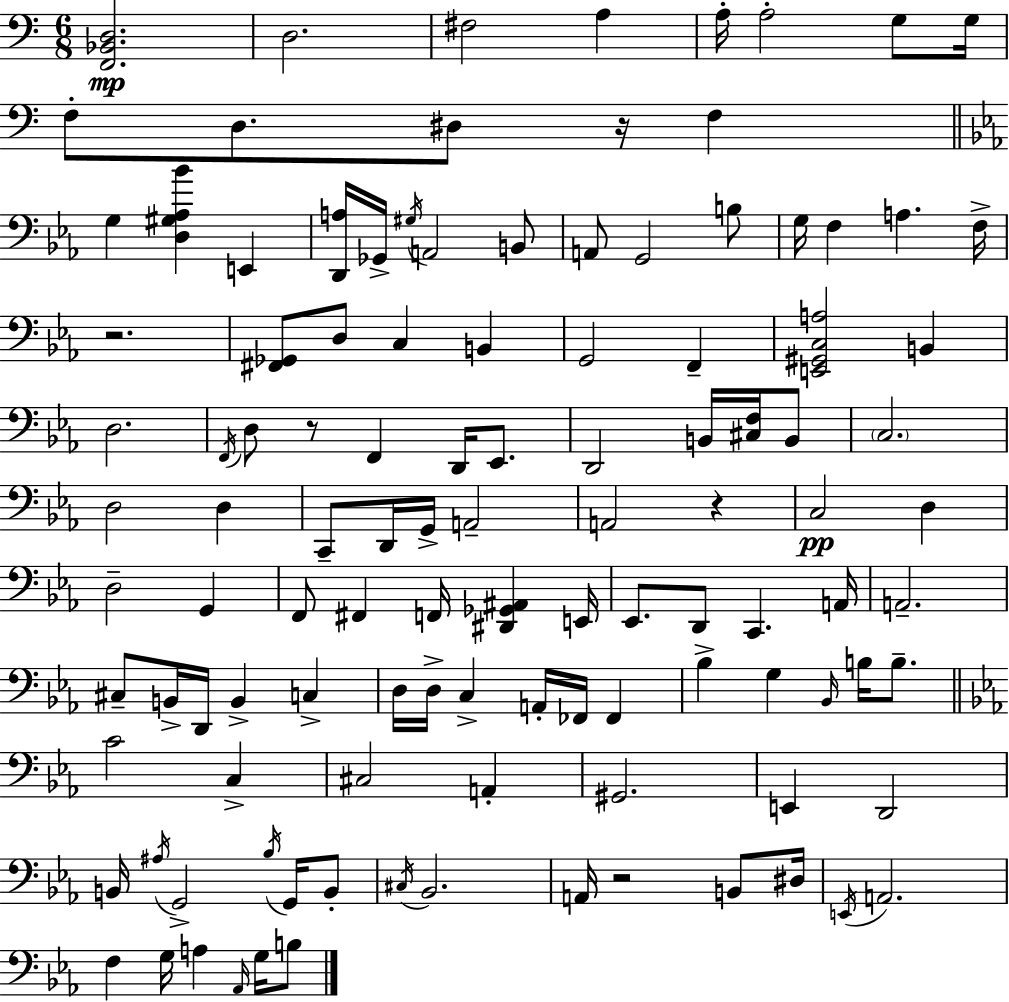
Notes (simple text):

[F2,Bb2,D3]/h. D3/h. F#3/h A3/q A3/s A3/h G3/e G3/s F3/e D3/e. D#3/e R/s F3/q G3/q [D3,G#3,Ab3,Bb4]/q E2/q [D2,A3]/s Gb2/s {G#3/s} A2/h B2/e A2/e G2/h B3/e G3/s F3/q A3/q. F3/s R/h. [F#2,Gb2]/e D3/e C3/q B2/q G2/h F2/q [E2,G#2,C3,A3]/h B2/q D3/h. {F2/s} D3/e R/e F2/q D2/s Eb2/e. D2/h B2/s [C#3,F3]/s B2/e C3/h. D3/h D3/q C2/e D2/s G2/s A2/h A2/h R/q C3/h D3/q D3/h G2/q F2/e F#2/q F2/s [D#2,Gb2,A#2]/q E2/s Eb2/e. D2/e C2/q. A2/s A2/h. C#3/e B2/s D2/s B2/q C3/q D3/s D3/s C3/q A2/s Fb2/s Fb2/q Bb3/q G3/q {Bb2/s} B3/s B3/e. C4/h C3/q C#3/h A2/q G#2/h. E2/q D2/h B2/s {A#3/s} G2/h {Bb3/s} G2/s B2/e {C#3/s} Bb2/h. A2/s R/h B2/e D#3/s {E2/s} A2/h. F3/q G3/s A3/q {Ab2/s} G3/s B3/e